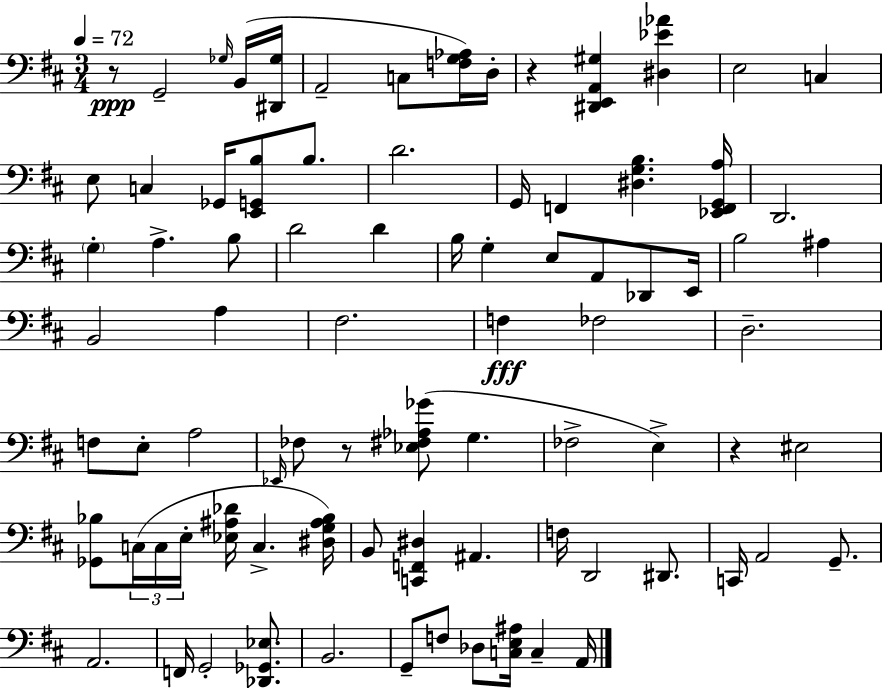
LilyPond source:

{
  \clef bass
  \numericTimeSignature
  \time 3/4
  \key d \major
  \tempo 4 = 72
  r8\ppp g,2-- \grace { ges16 }( b,16 <dis, ges>16 | a,2-- c8 <f g aes>16) d16-. | r4 <dis, e, a, gis>4 <dis ees' aes'>4 | e2 c4 | \break e8 c4 ges,16 <e, g, b>8 b8. | d'2. | g,16 f,4 <dis g b>4. <ees, f, g, a>16 | d,2. | \break \parenthesize g4-. a4.-> b8 | d'2 d'4 | b16 g4-. e8 a,8 des,8 e,16 | b2 ais4 | \break b,2 a4 | fis2. | f4\fff fes2 | d2.-- | \break f8 e8-. a2 | \grace { ees,16 } fes8 r8 <ees fis aes ges'>8( g4. | fes2-> e4->) | r4 eis2 | \break <ges, bes>8 \tuplet 3/2 { c16( c16 e16-. } <ees ais des'>16 c4.-> <dis g ais bes>16) | b,8 <c, f, dis>4 ais,4. | f16 d,2 dis,8. | c,16 a,2 g,8.-- | \break a,2. | f,16 g,2-. <des, ges, ees>8. | b,2. | g,8-- f8 des8 <c e ais>16 c4-- a,16 | \break \bar "|."
}